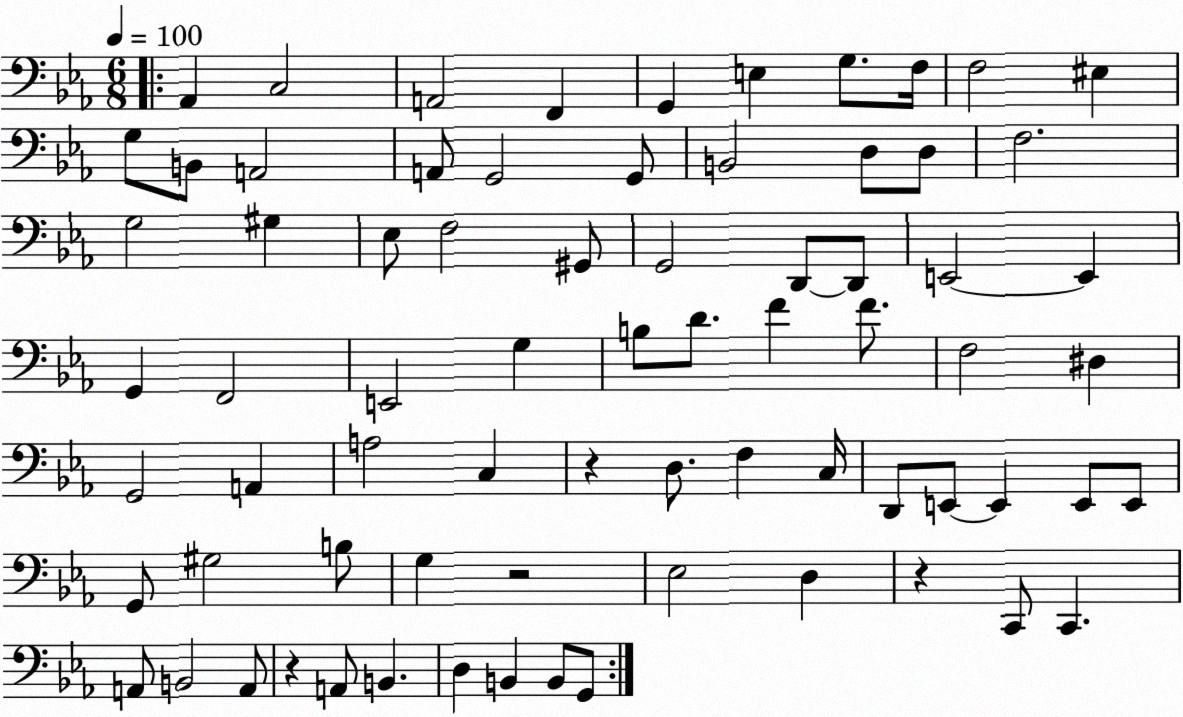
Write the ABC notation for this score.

X:1
T:
M:6/8
L:1/8
Q:1/4=100
K:Eb clef=bass
|: A,,2 C,4 | =A,,4 F,,2 | G,,2 =E,2 G,3/2 F,/2 | F,4 ^E,2 |
G, =B,, =A,,4 | =A,, G,,4 G,, | =B,,4 D, D, | F,6 |
G,4 ^G,2 | E, F,4 ^G,, | G,,4 D,,- D,, | =E,,4- =E,,2 |
G,,2 F,,4 | =E,,4 G,2 | =B, D3/2 F2 F3/2 | F,4 ^D,2 |
G,,4 =A,,2 | =A,4 C,2 | z2 D,3/2 F,2 C,/2 | D,, =E,,- =E,,2 =E,, =E,, |
G,, ^G,4 =B, | G,2 z4 | E,4 D,2 | z2 C,, C,,3 |
=A,, =B,,4 =A,, | z2 =A,, =B,,3 | D,2 =B,,2 =B,, G,, :|